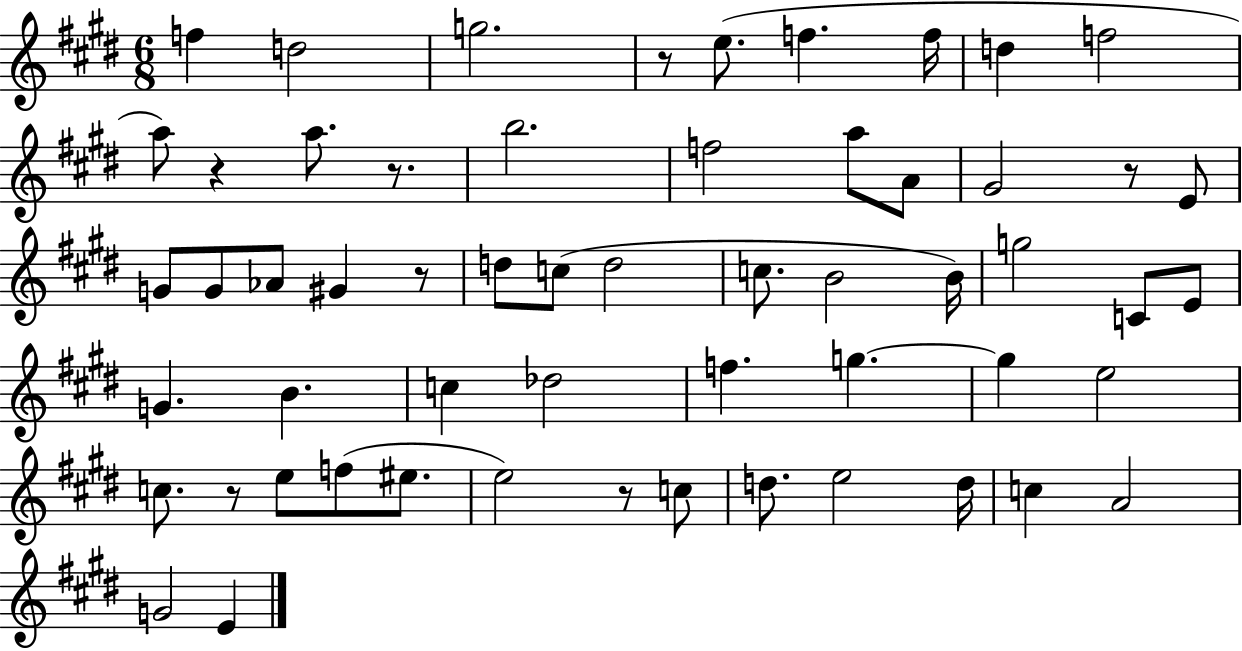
F5/q D5/h G5/h. R/e E5/e. F5/q. F5/s D5/q F5/h A5/e R/q A5/e. R/e. B5/h. F5/h A5/e A4/e G#4/h R/e E4/e G4/e G4/e Ab4/e G#4/q R/e D5/e C5/e D5/h C5/e. B4/h B4/s G5/h C4/e E4/e G4/q. B4/q. C5/q Db5/h F5/q. G5/q. G5/q E5/h C5/e. R/e E5/e F5/e E#5/e. E5/h R/e C5/e D5/e. E5/h D5/s C5/q A4/h G4/h E4/q